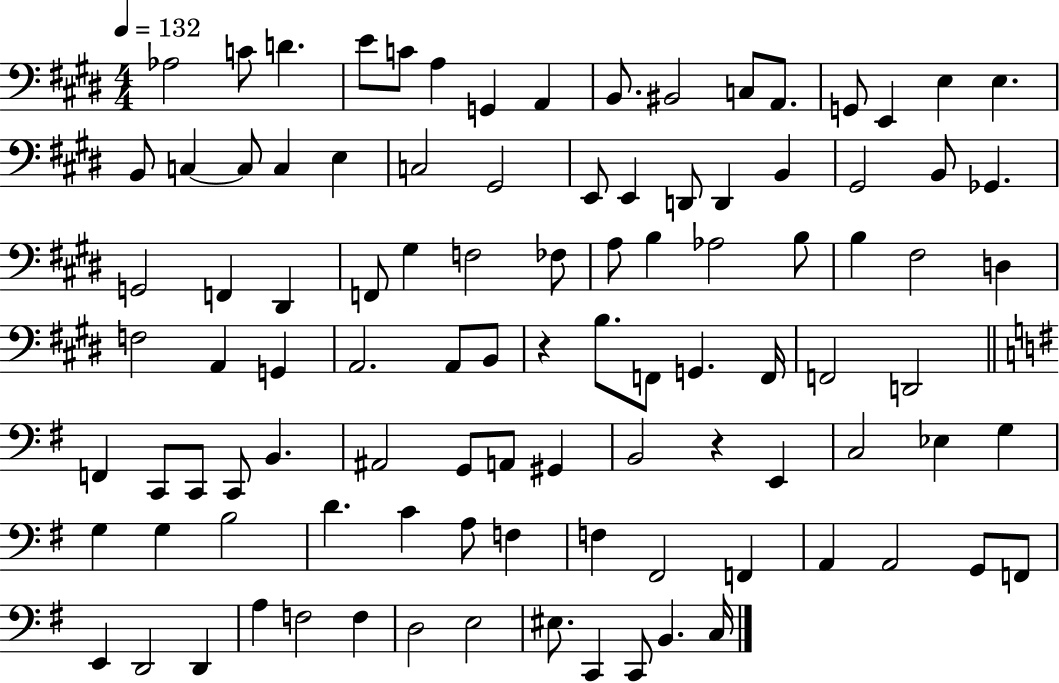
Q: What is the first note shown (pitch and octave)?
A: Ab3